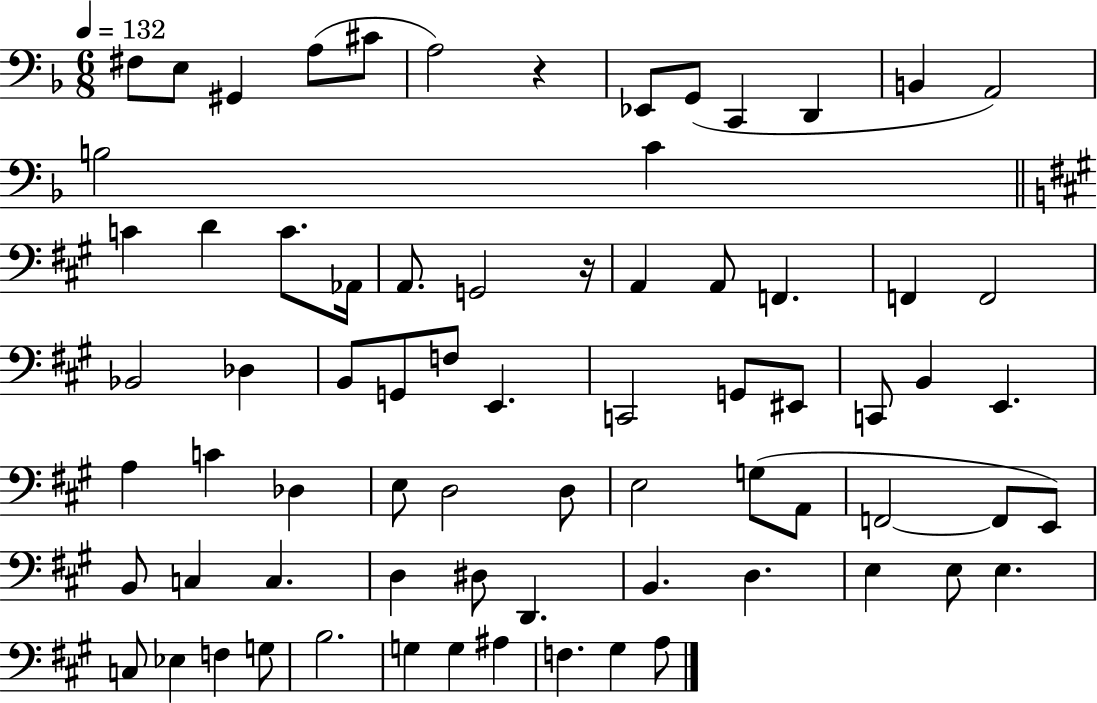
F#3/e E3/e G#2/q A3/e C#4/e A3/h R/q Eb2/e G2/e C2/q D2/q B2/q A2/h B3/h C4/q C4/q D4/q C4/e. Ab2/s A2/e. G2/h R/s A2/q A2/e F2/q. F2/q F2/h Bb2/h Db3/q B2/e G2/e F3/e E2/q. C2/h G2/e E#2/e C2/e B2/q E2/q. A3/q C4/q Db3/q E3/e D3/h D3/e E3/h G3/e A2/e F2/h F2/e E2/e B2/e C3/q C3/q. D3/q D#3/e D2/q. B2/q. D3/q. E3/q E3/e E3/q. C3/e Eb3/q F3/q G3/e B3/h. G3/q G3/q A#3/q F3/q. G#3/q A3/e